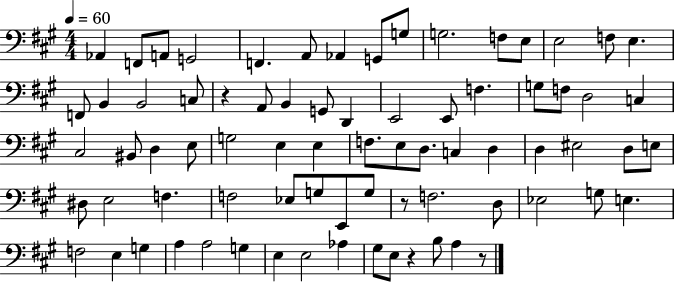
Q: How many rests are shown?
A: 4